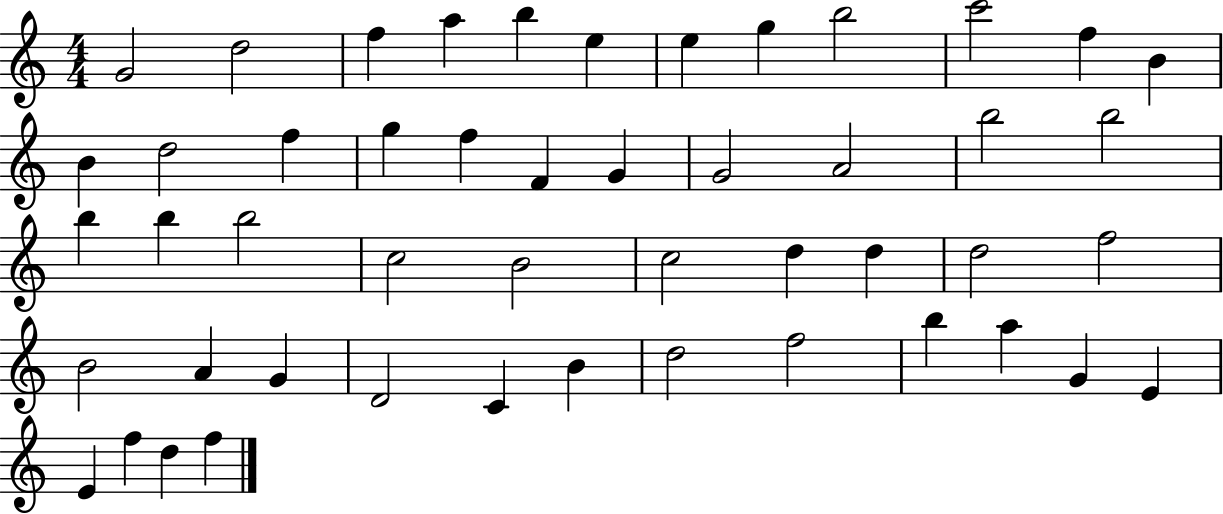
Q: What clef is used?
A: treble